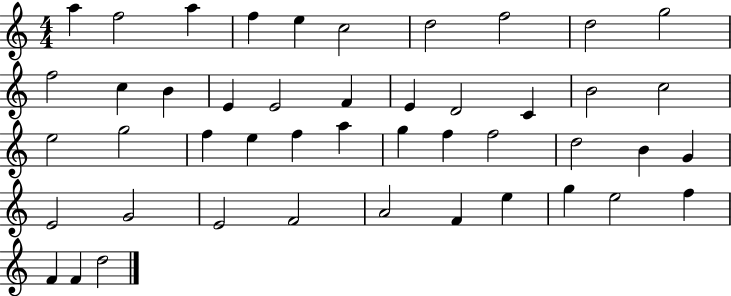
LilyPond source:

{
  \clef treble
  \numericTimeSignature
  \time 4/4
  \key c \major
  a''4 f''2 a''4 | f''4 e''4 c''2 | d''2 f''2 | d''2 g''2 | \break f''2 c''4 b'4 | e'4 e'2 f'4 | e'4 d'2 c'4 | b'2 c''2 | \break e''2 g''2 | f''4 e''4 f''4 a''4 | g''4 f''4 f''2 | d''2 b'4 g'4 | \break e'2 g'2 | e'2 f'2 | a'2 f'4 e''4 | g''4 e''2 f''4 | \break f'4 f'4 d''2 | \bar "|."
}